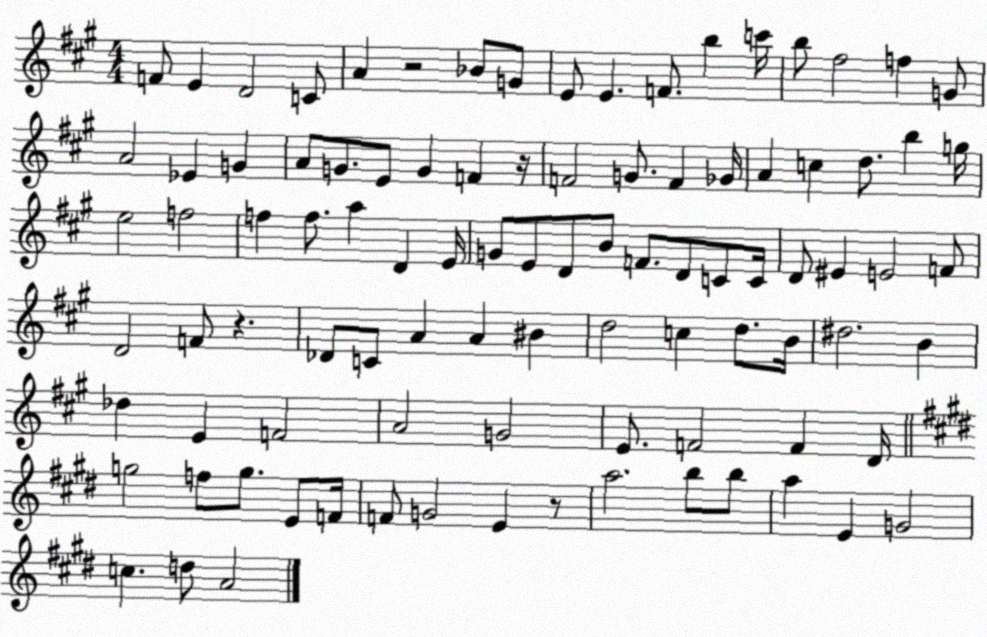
X:1
T:
M:4/4
L:1/8
K:A
=F E2 D4 =C | A2 z4 _B =G | E E3 =F3/2 b2 =c'/2 | b f4 =f2 =G |
A4 _E2 =G2 | A =G3/2 E =G2 =F2 z/2 | =F4 =G3/2 =F2 _G/2 | A2 =c2 d3/2 b2 =g/2 |
e4 =f4 | =f2 =f3/2 a2 D2 E/2 | =G E D B =F3/2 D =C =C/2 | D ^E2 =E4 =F |
D4 =F z3 | _D =C A2 A2 ^B2 | d4 =c2 d3/2 B/2 | ^d6 B2 |
_d2 E2 =F4 | A4 =G4 | E3/2 =F4 =F2 D/2 ||
K:E
=g4 =f =g3/2 E =F/2 | =F =G4 E2 z | a6 b b | a2 E2 =G4 |
=c3 =d A4 |]